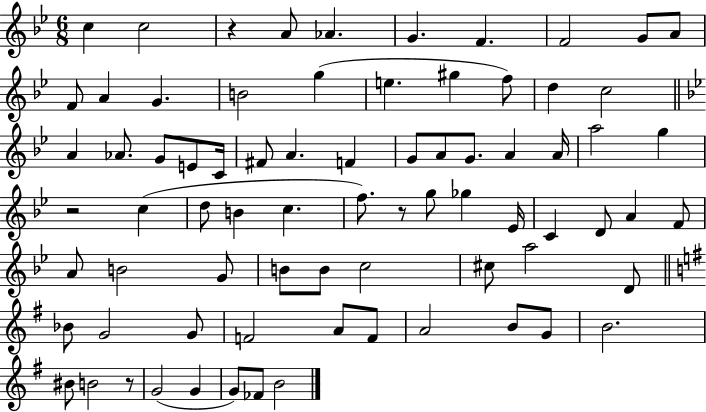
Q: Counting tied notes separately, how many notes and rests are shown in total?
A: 76